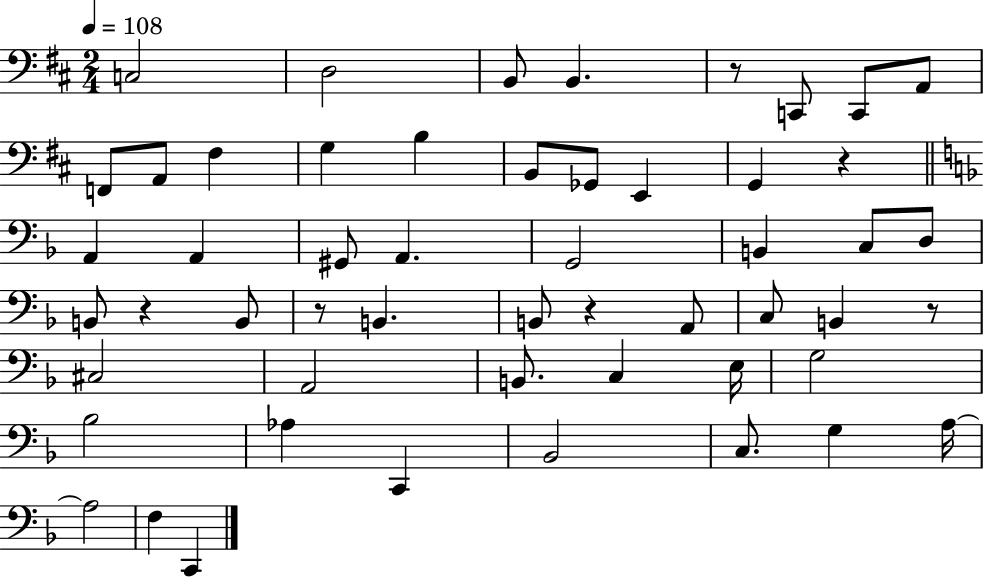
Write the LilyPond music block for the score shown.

{
  \clef bass
  \numericTimeSignature
  \time 2/4
  \key d \major
  \tempo 4 = 108
  c2 | d2 | b,8 b,4. | r8 c,8 c,8 a,8 | \break f,8 a,8 fis4 | g4 b4 | b,8 ges,8 e,4 | g,4 r4 | \break \bar "||" \break \key d \minor a,4 a,4 | gis,8 a,4. | g,2 | b,4 c8 d8 | \break b,8 r4 b,8 | r8 b,4. | b,8 r4 a,8 | c8 b,4 r8 | \break cis2 | a,2 | b,8. c4 e16 | g2 | \break bes2 | aes4 c,4 | bes,2 | c8. g4 a16~ | \break a2 | f4 c,4 | \bar "|."
}